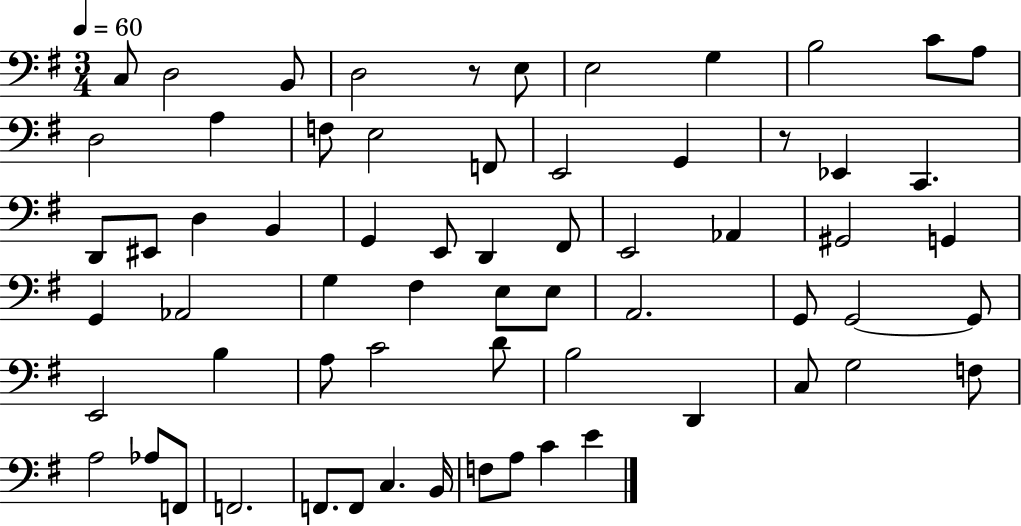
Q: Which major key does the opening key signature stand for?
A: G major